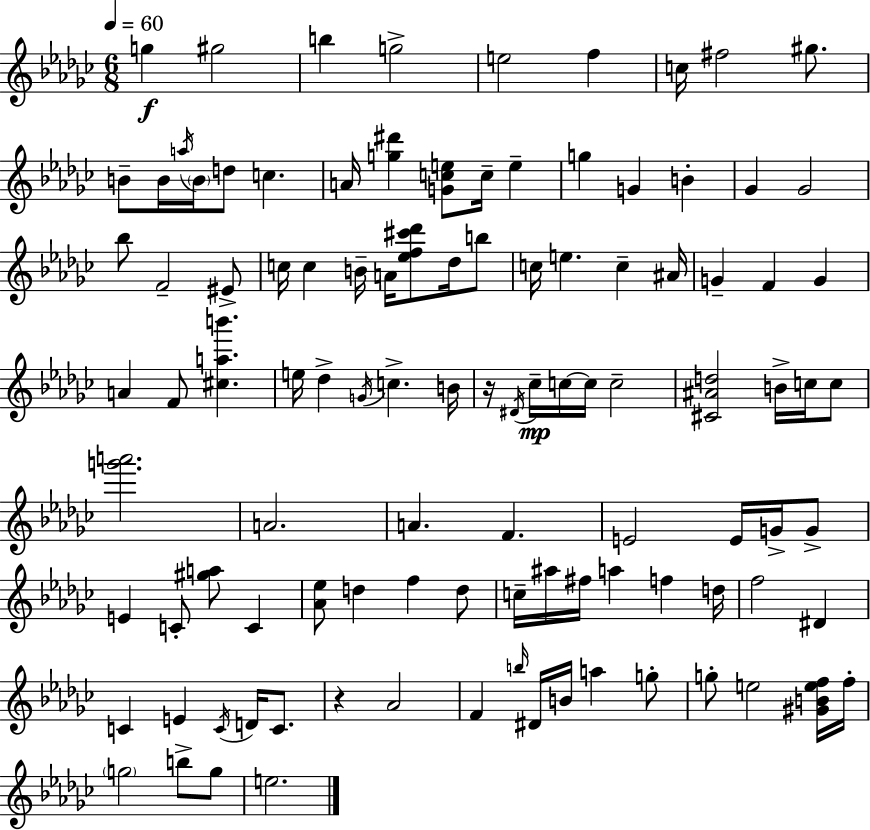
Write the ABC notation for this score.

X:1
T:
M:6/8
L:1/8
Q:1/4=60
K:Ebm
!f!=g2 ^g4 | =b2 !accent!=g4 | =e4 f2 | =c/2 ^f4 ^g3/2 |
!tenuto!=B =B/2 {/=a/2} =B/2 =d =c3 | =A/2 [=g^d']2 [=G=c=e] !tenuto!=c/2 !tenuto!=e2 | =g2 =G2 .=B2 | G2 G4 |
b !tenuto!F4 !accent!^E | =c/2 =c2 !tenuto!=B/2 =A/2 [ef^c'd'] d/2 =b | =c/2 =e3 !tenuto!=c2 ^A/2 | !tenuto!=G2 F2 =G2 |
=A2 F [^c=a=b']3 | =e/2 !accent!d2 {/=G/2} !accent!=c3 =B/2 | z/2 {/^D/2} !mp!!tenuto!c/2 =c/2- =c/2 !tenuto!=c4 | [^C^A=d]4 !accent!=B/2 =c/2 =c |
[=g'=a']6 | =A6 | =A3 F3 | =E4 =E/2 !accent!=G/2 !accent!=G |
=E2 .=C [^g=a] =C2 | [Ae] =d2 f2 =d | !tenuto!=c/2 ^a/2 ^f/2 =a2 =f2 =d/2 | f4 ^D2 |
=C2 =E2 {/=C/2} =D/2 =C3/2 | z2 A4 | F2 {=b/2} ^D/2 =B/2 =a2 .=g | .=g =e4 [^G=B=ef]/2 .f/2 |
=g4 !accent!=b =g | =e6 |]